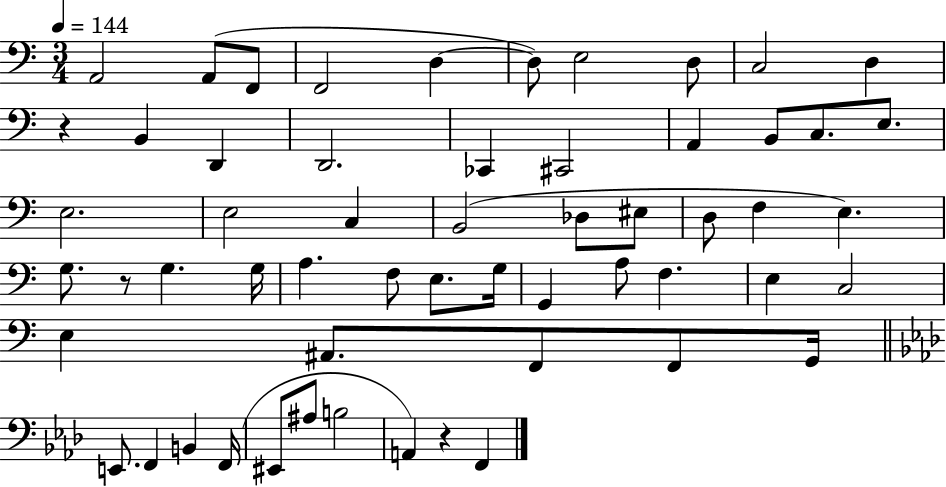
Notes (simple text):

A2/h A2/e F2/e F2/h D3/q D3/e E3/h D3/e C3/h D3/q R/q B2/q D2/q D2/h. Cb2/q C#2/h A2/q B2/e C3/e. E3/e. E3/h. E3/h C3/q B2/h Db3/e E#3/e D3/e F3/q E3/q. G3/e. R/e G3/q. G3/s A3/q. F3/e E3/e. G3/s G2/q A3/e F3/q. E3/q C3/h E3/q A#2/e. F2/e F2/e G2/s E2/e. F2/q B2/q F2/s E#2/e A#3/e B3/h A2/q R/q F2/q